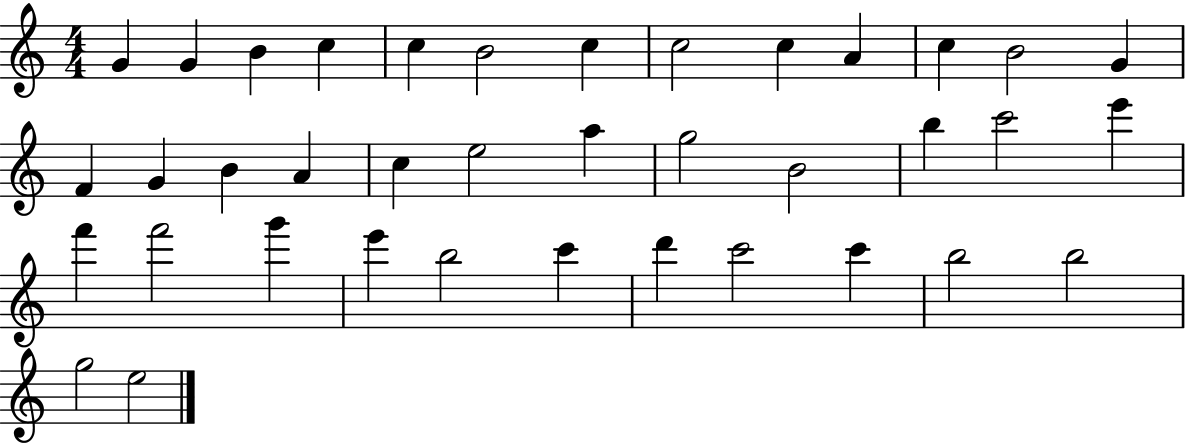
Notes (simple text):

G4/q G4/q B4/q C5/q C5/q B4/h C5/q C5/h C5/q A4/q C5/q B4/h G4/q F4/q G4/q B4/q A4/q C5/q E5/h A5/q G5/h B4/h B5/q C6/h E6/q F6/q F6/h G6/q E6/q B5/h C6/q D6/q C6/h C6/q B5/h B5/h G5/h E5/h